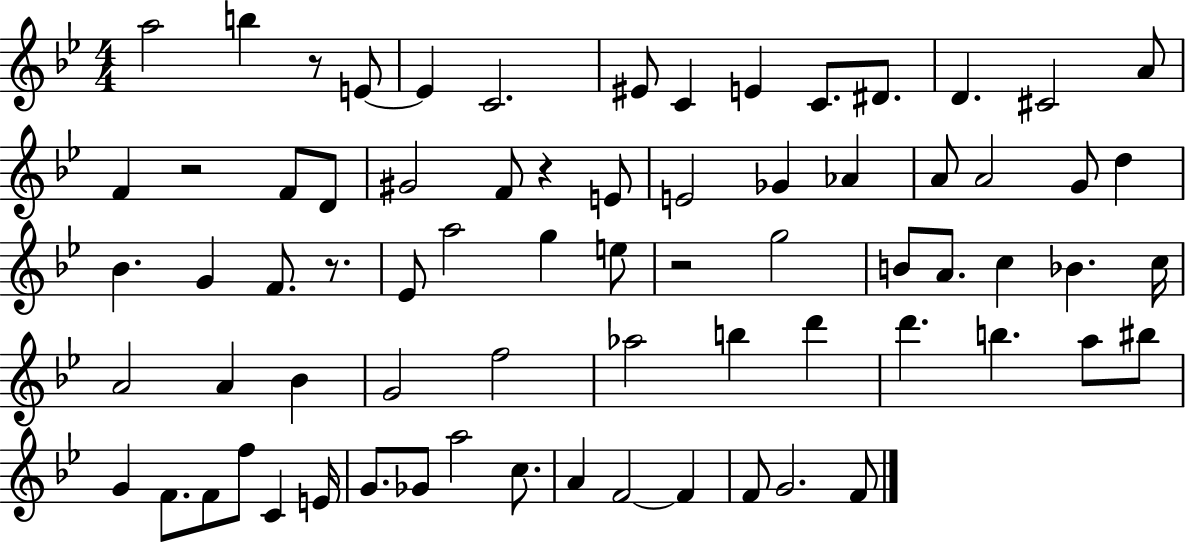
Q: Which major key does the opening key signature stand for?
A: Bb major